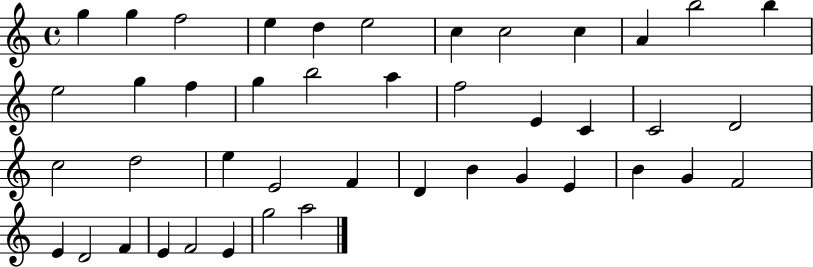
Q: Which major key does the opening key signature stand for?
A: C major